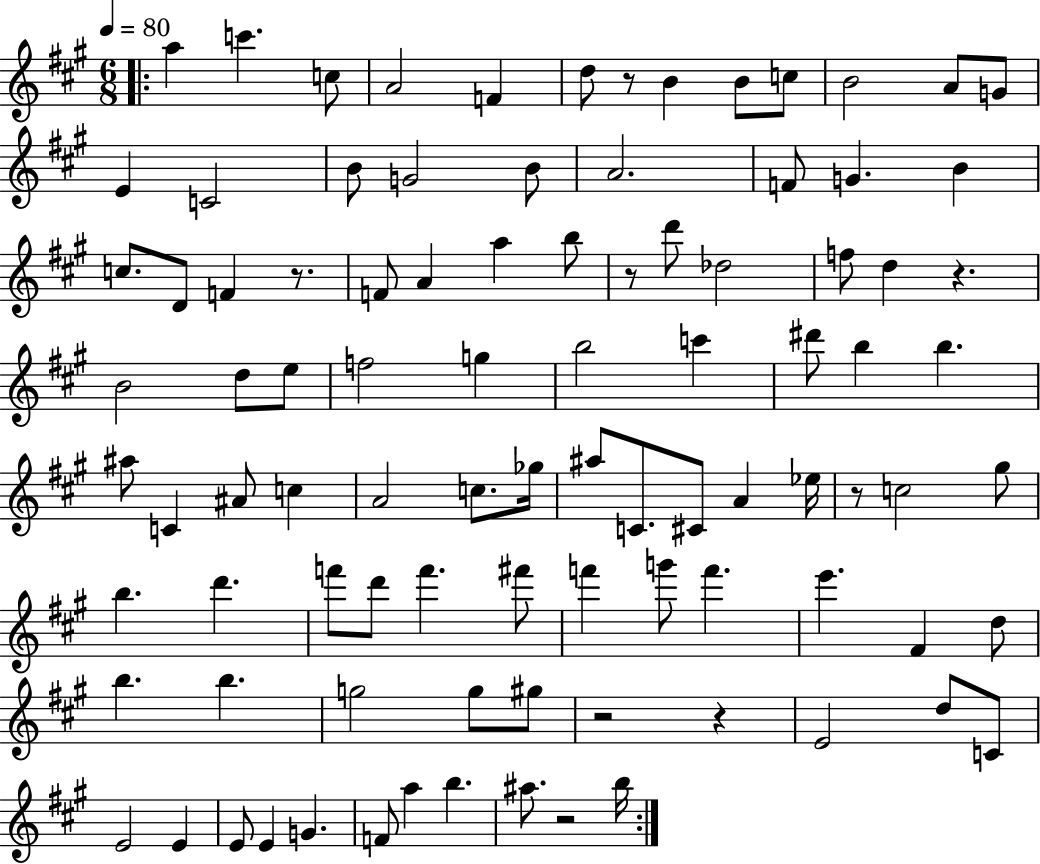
A5/q C6/q. C5/e A4/h F4/q D5/e R/e B4/q B4/e C5/e B4/h A4/e G4/e E4/q C4/h B4/e G4/h B4/e A4/h. F4/e G4/q. B4/q C5/e. D4/e F4/q R/e. F4/e A4/q A5/q B5/e R/e D6/e Db5/h F5/e D5/q R/q. B4/h D5/e E5/e F5/h G5/q B5/h C6/q D#6/e B5/q B5/q. A#5/e C4/q A#4/e C5/q A4/h C5/e. Gb5/s A#5/e C4/e. C#4/e A4/q Eb5/s R/e C5/h G#5/e B5/q. D6/q. F6/e D6/e F6/q. F#6/e F6/q G6/e F6/q. E6/q. F#4/q D5/e B5/q. B5/q. G5/h G5/e G#5/e R/h R/q E4/h D5/e C4/e E4/h E4/q E4/e E4/q G4/q. F4/e A5/q B5/q. A#5/e. R/h B5/s